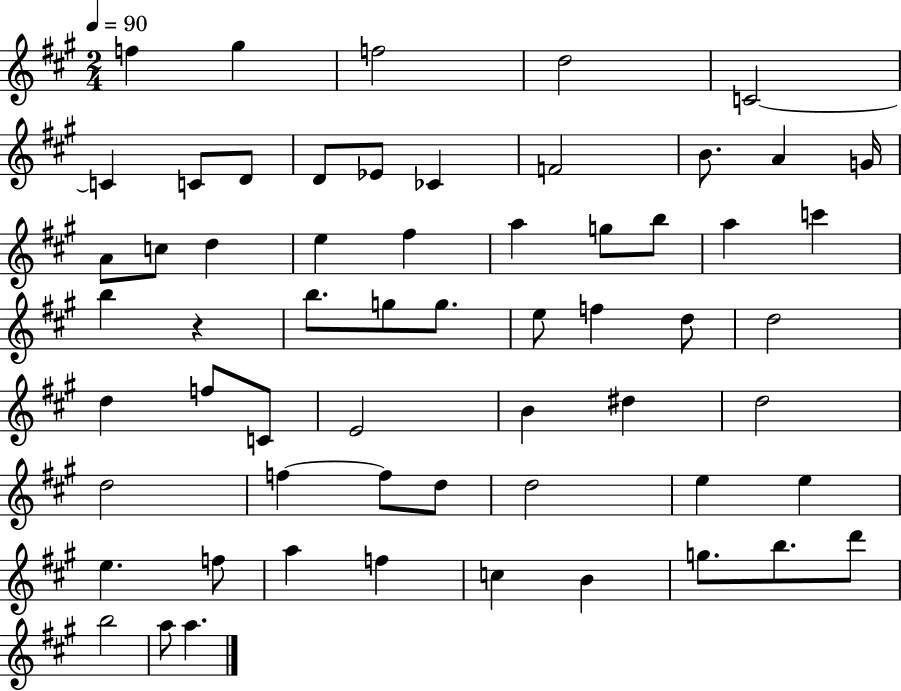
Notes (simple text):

F5/q G#5/q F5/h D5/h C4/h C4/q C4/e D4/e D4/e Eb4/e Cb4/q F4/h B4/e. A4/q G4/s A4/e C5/e D5/q E5/q F#5/q A5/q G5/e B5/e A5/q C6/q B5/q R/q B5/e. G5/e G5/e. E5/e F5/q D5/e D5/h D5/q F5/e C4/e E4/h B4/q D#5/q D5/h D5/h F5/q F5/e D5/e D5/h E5/q E5/q E5/q. F5/e A5/q F5/q C5/q B4/q G5/e. B5/e. D6/e B5/h A5/e A5/q.